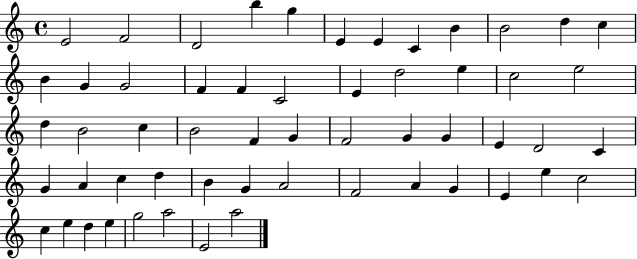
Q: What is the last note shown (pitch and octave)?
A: A5